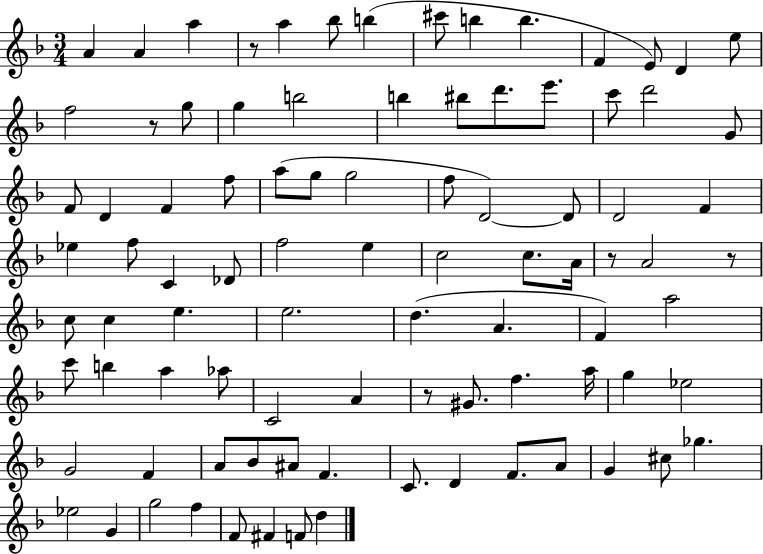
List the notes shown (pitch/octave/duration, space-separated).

A4/q A4/q A5/q R/e A5/q Bb5/e B5/q C#6/e B5/q B5/q. F4/q E4/e D4/q E5/e F5/h R/e G5/e G5/q B5/h B5/q B#5/e D6/e. E6/e. C6/e D6/h G4/e F4/e D4/q F4/q F5/e A5/e G5/e G5/h F5/e D4/h D4/e D4/h F4/q Eb5/q F5/e C4/q Db4/e F5/h E5/q C5/h C5/e. A4/s R/e A4/h R/e C5/e C5/q E5/q. E5/h. D5/q. A4/q. F4/q A5/h C6/e B5/q A5/q Ab5/e C4/h A4/q R/e G#4/e. F5/q. A5/s G5/q Eb5/h G4/h F4/q A4/e Bb4/e A#4/e F4/q. C4/e. D4/q F4/e. A4/e G4/q C#5/e Gb5/q. Eb5/h G4/q G5/h F5/q F4/e F#4/q F4/e D5/q